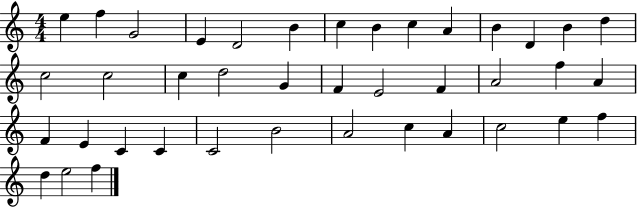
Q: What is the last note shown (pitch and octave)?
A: F5